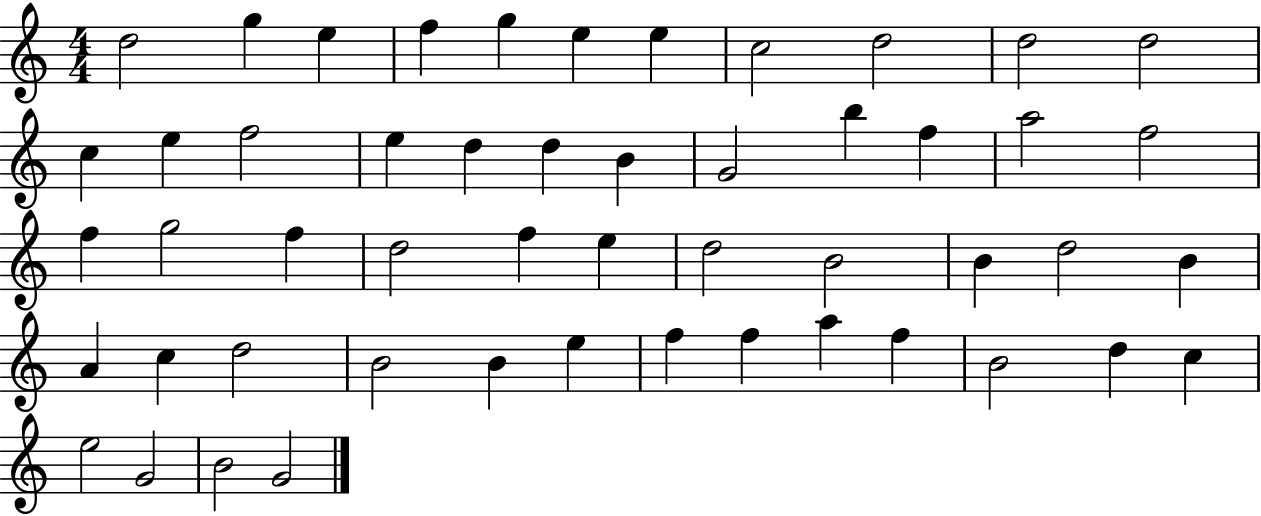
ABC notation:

X:1
T:
M:4/4
L:1/8
K:C
d4 g2 e2 | f2 g2 e2 e2 | c4 d4 | d4 d4 |
c2 e2 f4 | e2 d2 d2 B2 | G4 b2 f2 | a4 f4 |
f2 g4 f2 | d4 f2 e2 | d4 B4 | B2 d4 B2 |
A2 c2 d4 | B4 B2 e2 | f2 f2 a2 f2 | B4 d2 c2 |
e4 G4 | B4 G4 |]